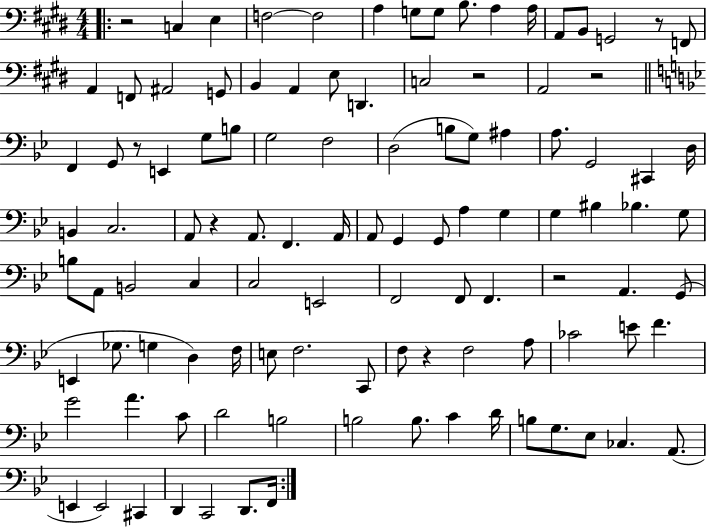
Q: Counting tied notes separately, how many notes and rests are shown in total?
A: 108